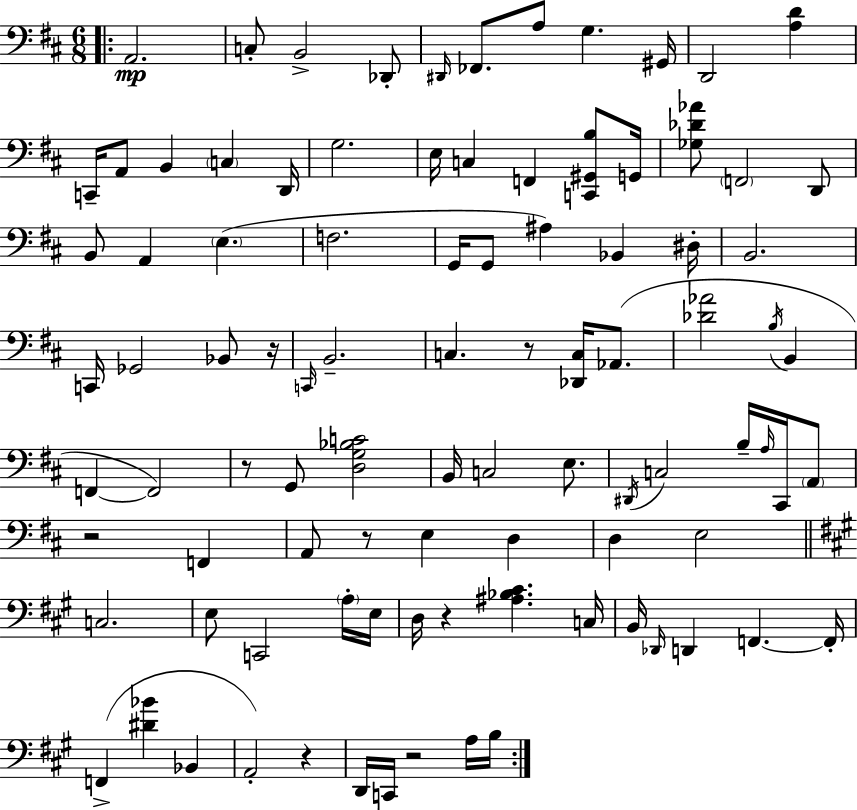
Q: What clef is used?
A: bass